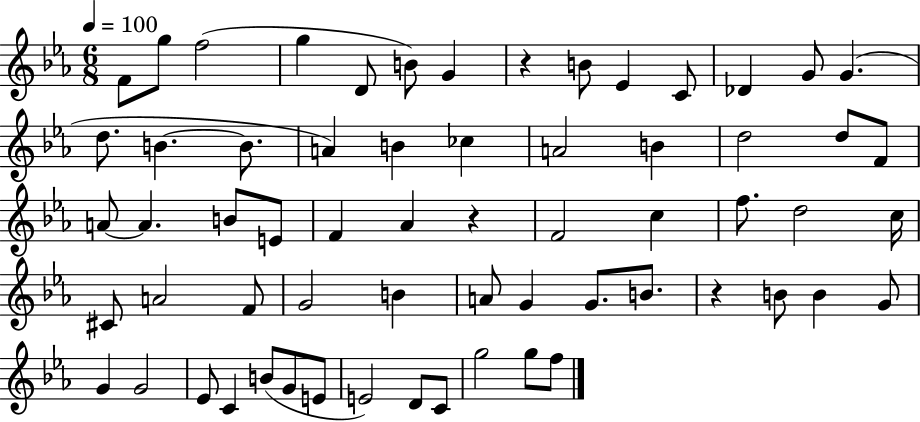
{
  \clef treble
  \numericTimeSignature
  \time 6/8
  \key ees \major
  \tempo 4 = 100
  f'8 g''8 f''2( | g''4 d'8 b'8) g'4 | r4 b'8 ees'4 c'8 | des'4 g'8 g'4.( | \break d''8. b'4.~ b'8. | a'4) b'4 ces''4 | a'2 b'4 | d''2 d''8 f'8 | \break a'8~ a'4. b'8 e'8 | f'4 aes'4 r4 | f'2 c''4 | f''8. d''2 c''16 | \break cis'8 a'2 f'8 | g'2 b'4 | a'8 g'4 g'8. b'8. | r4 b'8 b'4 g'8 | \break g'4 g'2 | ees'8 c'4 b'8( g'8 e'8 | e'2) d'8 c'8 | g''2 g''8 f''8 | \break \bar "|."
}